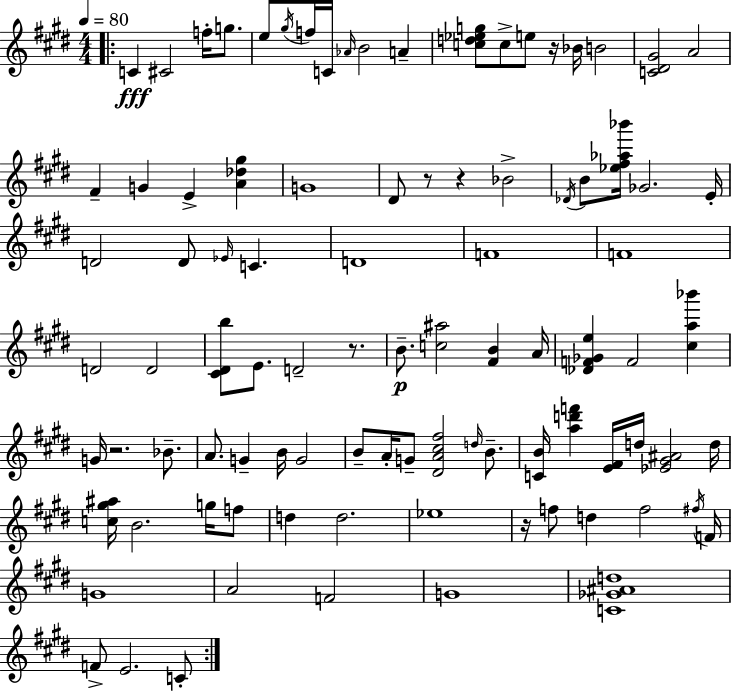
{
  \clef treble
  \numericTimeSignature
  \time 4/4
  \key e \major
  \tempo 4 = 80
  \repeat volta 2 { \bar ".|:" c'4\fff cis'2 f''16-. g''8. | e''8 \acciaccatura { gis''16 } f''16 c'16 \grace { aes'16 } b'2 a'4-- | <c'' d'' ees'' g''>8 c''8-> e''8 r16 bes'16 b'2 | <c' dis' gis'>2 a'2 | \break fis'4-- g'4 e'4-> <a' des'' gis''>4 | g'1 | dis'8 r8 r4 bes'2-> | \acciaccatura { des'16 } b'8 <ees'' fis'' aes'' bes'''>16 ges'2. e'16-. | \break d'2 d'8 \grace { ees'16 } c'4. | d'1 | f'1 | f'1 | \break d'2 d'2 | <cis' dis' b''>8 e'8. d'2-- r8. | b'8.--\p <c'' ais''>2 <fis' b'>4 a'16 | <des' f' ges' e''>4 f'2 <cis'' a'' bes'''>4 | \break g'16 r2. bes'8.-- | a'8. g'4-- b'16 g'2 | b'8-- a'16-. g'8-- <dis' a' cis'' fis''>2 \grace { d''16 } b'8.-- | <c' b'>16 <a'' d''' f'''>4 <e' fis'>16 d''16 <ees' gis' ais'>2 d''16 | \break <c'' gis'' ais''>16 b'2. g''16 f''8 | d''4 d''2. | ees''1 | r16 f''8 d''4 f''2 \acciaccatura { fis''16 } f'16 | \break g'1 | a'2 f'2 | g'1 | <c' ges' ais' d''>1 | \break f'8-> e'2. c'8-. | }
}